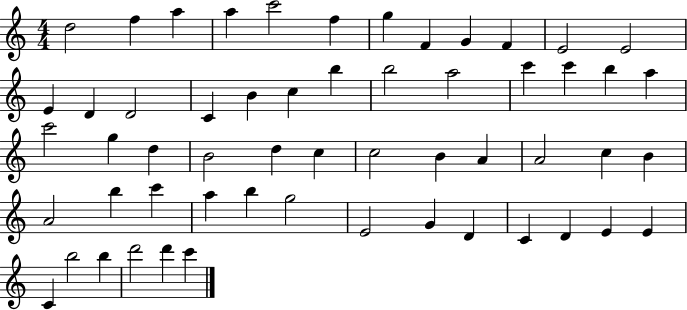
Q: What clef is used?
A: treble